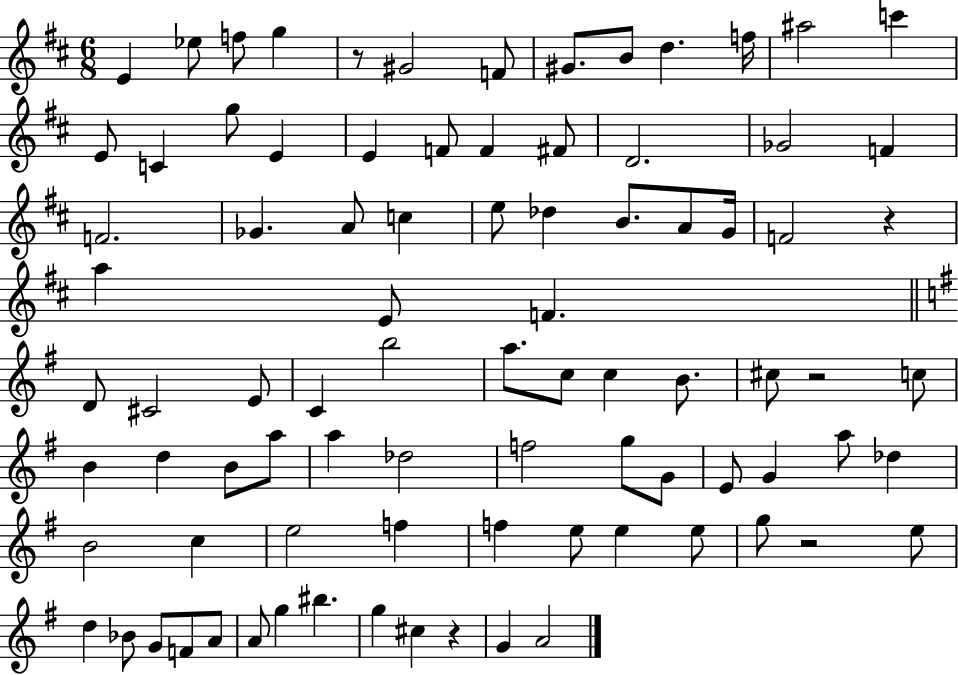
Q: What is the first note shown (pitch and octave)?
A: E4